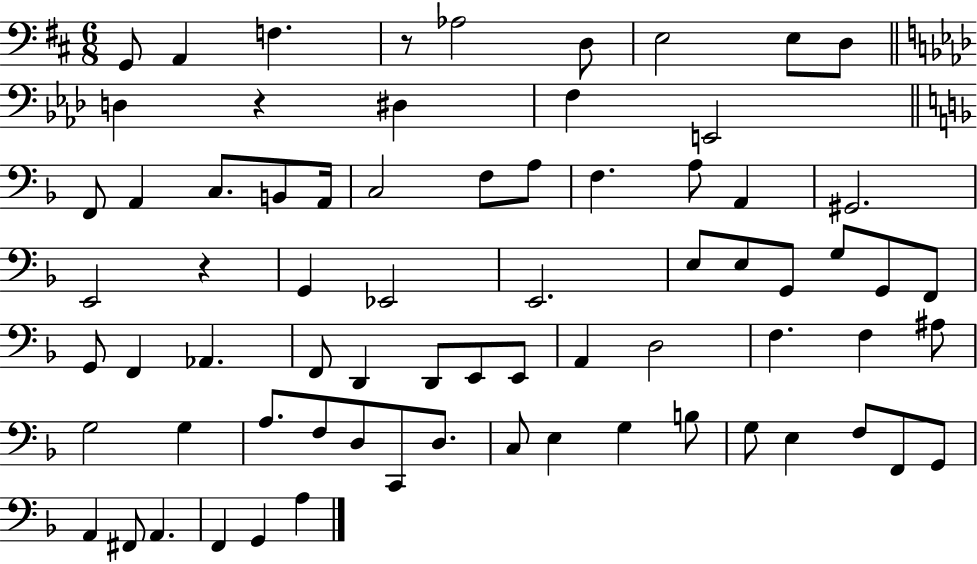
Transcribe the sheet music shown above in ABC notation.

X:1
T:
M:6/8
L:1/8
K:D clef=bass
G,, A,,2 =F,3 | z _A,4 D, | E,4 E, D, ||
K:Ab clef=bass
=D,2 z2 ^D,2 | F,2 =E,,4 ||
K:Dm clef=bass
F,, A,,2 C,3/2 =B,, A,,/2 | C,4 F, A, | F,3 A, A,,2 | ^G,,6 |
E,,4 z2 | G,,2 _E,,4 | E,,6 | E, E, G,, G, G,, F,, |
G,, F,,2 _A,,3 | F,, D,,2 D,, E,, E,, | A,,2 D,4 | F,3 F,2 ^A, |
G,4 G,2 | A,3/2 F, D, C,, D,3/2 | C, E,2 G,2 =B, | G, E,2 F, F,, G,, |
A,,2 ^F,, A,,3 | F,,2 G,,2 A,2 |]